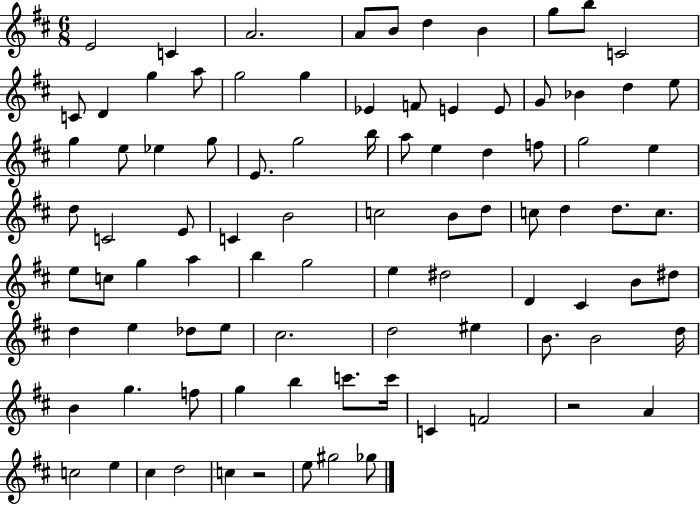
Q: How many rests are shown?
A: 2